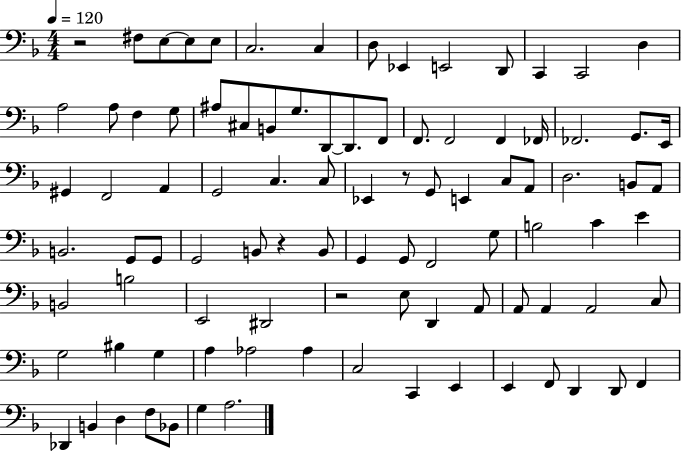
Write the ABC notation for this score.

X:1
T:
M:4/4
L:1/8
Q:1/4=120
K:F clef=bass
z4 ^F, E,- E, E, | C,6 C,2 | D, _E,,2 =E,,4 D,, | C,,2 C,,4 D,2 |
A,4 A, F,2 G, | ^A, ^C, =B,, G,3/2 D,,- D,,3/2 F,, | F,,3/2 F,,4 F,,2 _F,,/2 | _F,,6 G,,3/2 E,,/2 |
^G,,2 F,,4 A,,2 | G,,4 C,3 C, | _E,,2 z G,, =E,,2 C, A,, | D,6 =B,, A,, |
=B,,6 G,, G,, | G,,4 =B,, z2 =B,, | G,,2 G,, F,,4 G, | =B,4 C2 E2 |
=B,,4 =B,4 | E,,4 ^D,,4 | z4 E, D,,2 A,, | A,, A,,2 A,,4 C, |
G,4 ^B,2 G,2 | A,2 _A,4 _A,2 | C,4 C,,2 E,,2 | E,,2 F,, D,,2 D,, F,,2 |
_D,,2 =B,,2 =D,2 F, _B,, | G,2 A,6 |]